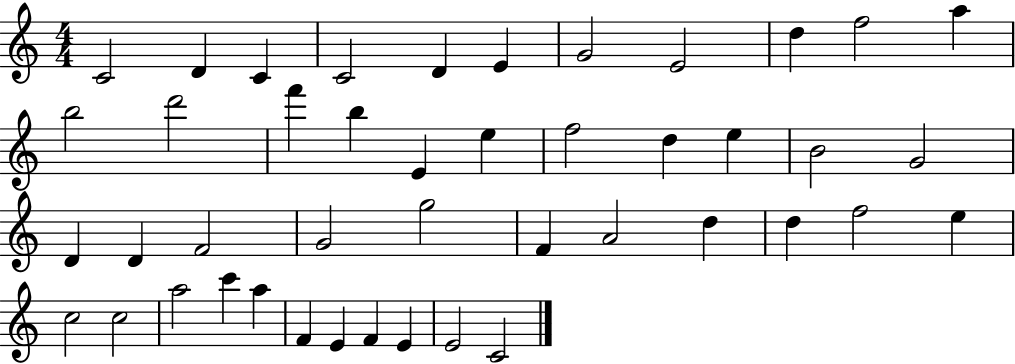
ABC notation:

X:1
T:
M:4/4
L:1/8
K:C
C4 D2 C2 | C4 D2 E2 | G4 E4 | d2 f4 a2 |
b4 d'4 | f'2 b2 E2 e2 | f4 d2 e2 | B4 G4 |
D2 D2 F4 | G4 g4 | F2 A4 d2 | d2 f4 e2 |
c4 c4 | a4 c'2 a2 | F2 E2 F2 E2 | E4 C4 |]